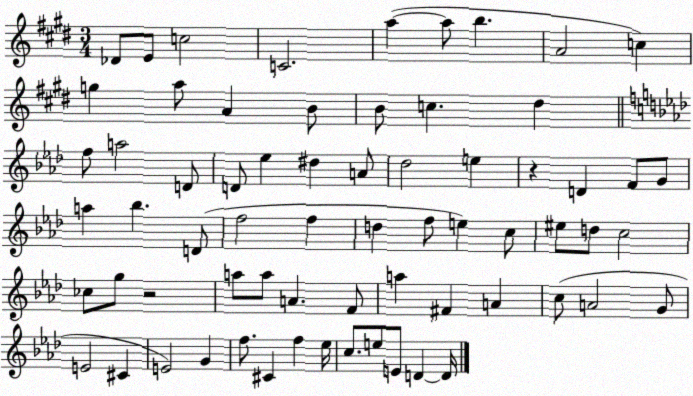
X:1
T:
M:3/4
L:1/8
K:E
_D E =c4 | =C6 | (a2- a b3 | A4 =c2) |
=g2 a A2 B | B =c3 d2 ||
K:Ab
f =a4 =D | =D e2 ^d2 =A | d4 =e2 | z2 =D2 F G |
=a2 b3 (=D | f4 f2 | =d2 f =e2) c | ^e =d c4 |
_c g z4 | =a =a =A3 F | =a2 ^F2 =A2 | (c =A4 G |
=E4 ^C2 | =E4) G2 | f3/2 ^C2 f2 e/2 | c3/2 =e =E =D2- =D/2 |]